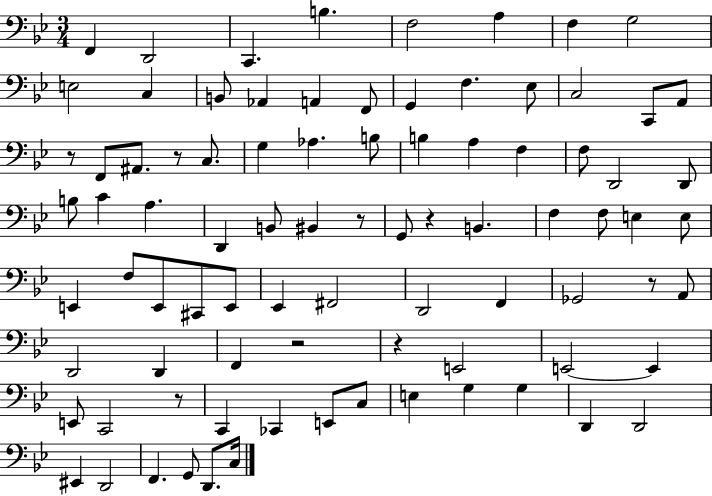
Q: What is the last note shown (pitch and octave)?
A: C3